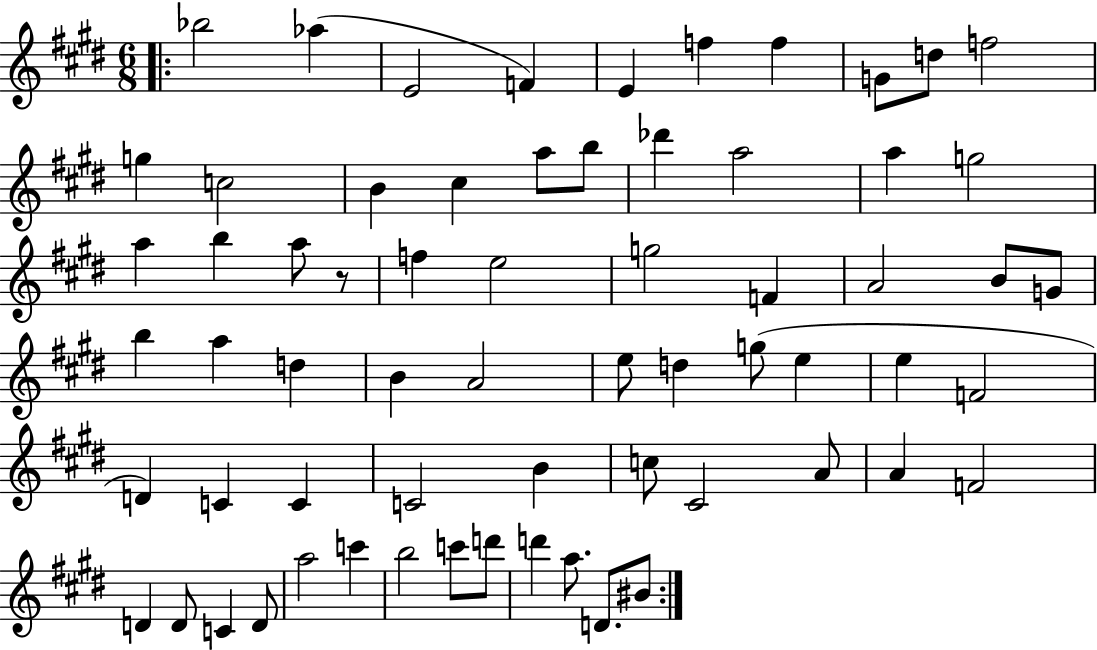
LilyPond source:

{
  \clef treble
  \numericTimeSignature
  \time 6/8
  \key e \major
  \repeat volta 2 { \bar ".|:" bes''2 aes''4( | e'2 f'4) | e'4 f''4 f''4 | g'8 d''8 f''2 | \break g''4 c''2 | b'4 cis''4 a''8 b''8 | des'''4 a''2 | a''4 g''2 | \break a''4 b''4 a''8 r8 | f''4 e''2 | g''2 f'4 | a'2 b'8 g'8 | \break b''4 a''4 d''4 | b'4 a'2 | e''8 d''4 g''8( e''4 | e''4 f'2 | \break d'4) c'4 c'4 | c'2 b'4 | c''8 cis'2 a'8 | a'4 f'2 | \break d'4 d'8 c'4 d'8 | a''2 c'''4 | b''2 c'''8 d'''8 | d'''4 a''8. d'8. bis'8 | \break }
}